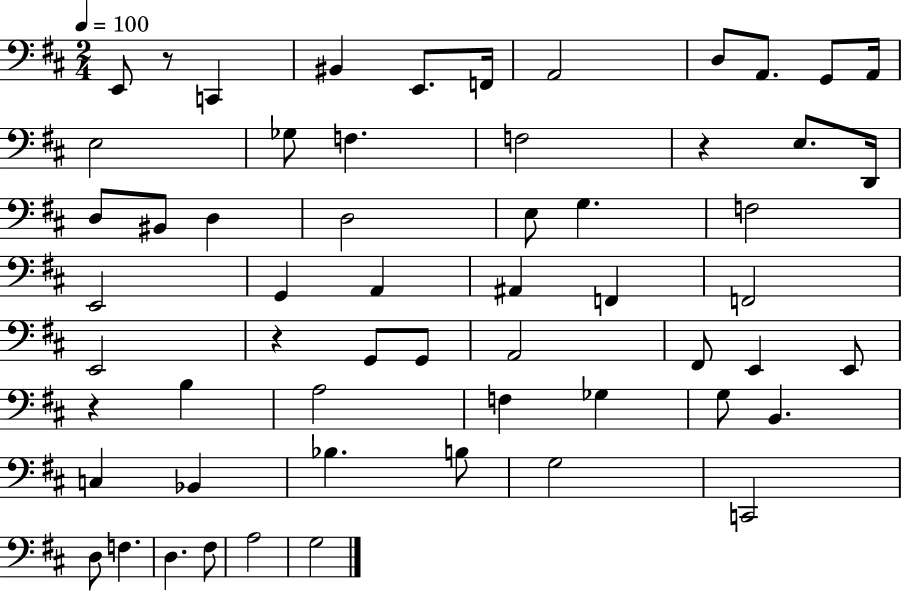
X:1
T:
M:2/4
L:1/8
Q:1/4=100
K:D clef=bass
E,, z =C,,2 | ^B,,2 E,,3/2 =F,,/2 | A,,4 | D, A,,3/2 G,, A,,/2 |
E,4 | _G, =F,3 | =F,4 | z2 E,3/2 D,,/2 |
D, ^B,, D,2 | D,4 | E, G,3 | =F,4 |
E,,4 | G,,2 A,,2 | ^A,,2 =F,,2 | =F,,4 |
E,,4 | z2 G,, G,, | A,,4 | F,, E,,2 E,, |
z2 B,2 | A,4 | =F,2 _G,2 | G, B,,3 |
=C,2 _B,,2 | _B,3 =B, | G,4 | =C,,4 |
D, =F,3 | D,3 F, | A,4 | G,4 |]